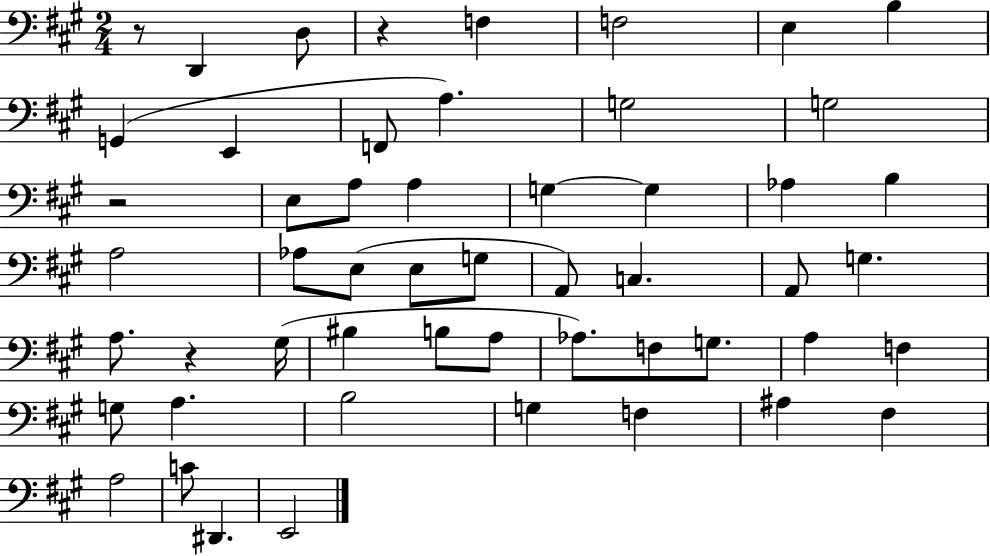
R/e D2/q D3/e R/q F3/q F3/h E3/q B3/q G2/q E2/q F2/e A3/q. G3/h G3/h R/h E3/e A3/e A3/q G3/q G3/q Ab3/q B3/q A3/h Ab3/e E3/e E3/e G3/e A2/e C3/q. A2/e G3/q. A3/e. R/q G#3/s B#3/q B3/e A3/e Ab3/e. F3/e G3/e. A3/q F3/q G3/e A3/q. B3/h G3/q F3/q A#3/q F#3/q A3/h C4/e D#2/q. E2/h